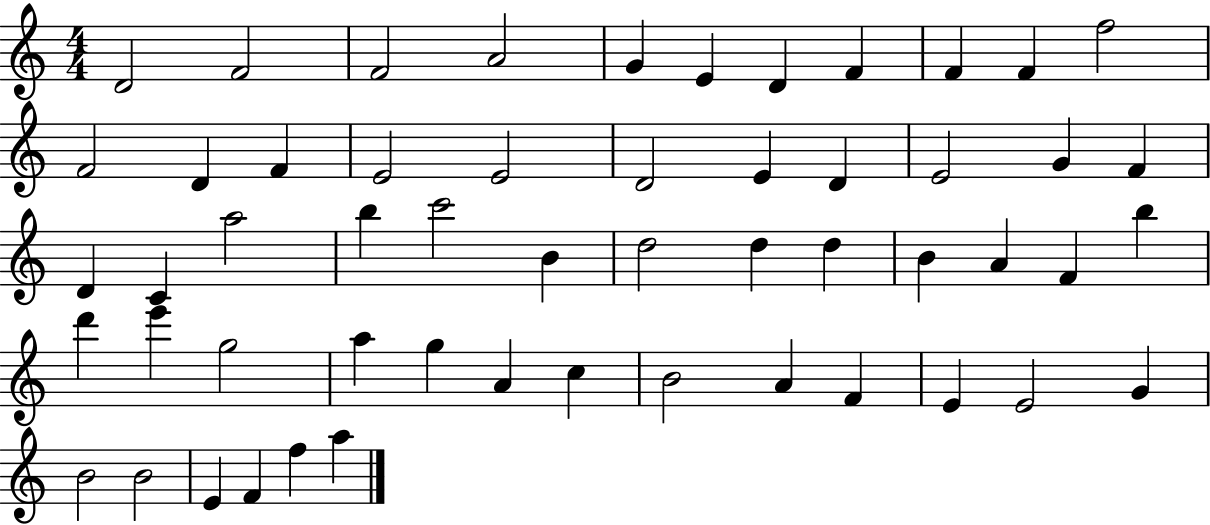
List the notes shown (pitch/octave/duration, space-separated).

D4/h F4/h F4/h A4/h G4/q E4/q D4/q F4/q F4/q F4/q F5/h F4/h D4/q F4/q E4/h E4/h D4/h E4/q D4/q E4/h G4/q F4/q D4/q C4/q A5/h B5/q C6/h B4/q D5/h D5/q D5/q B4/q A4/q F4/q B5/q D6/q E6/q G5/h A5/q G5/q A4/q C5/q B4/h A4/q F4/q E4/q E4/h G4/q B4/h B4/h E4/q F4/q F5/q A5/q